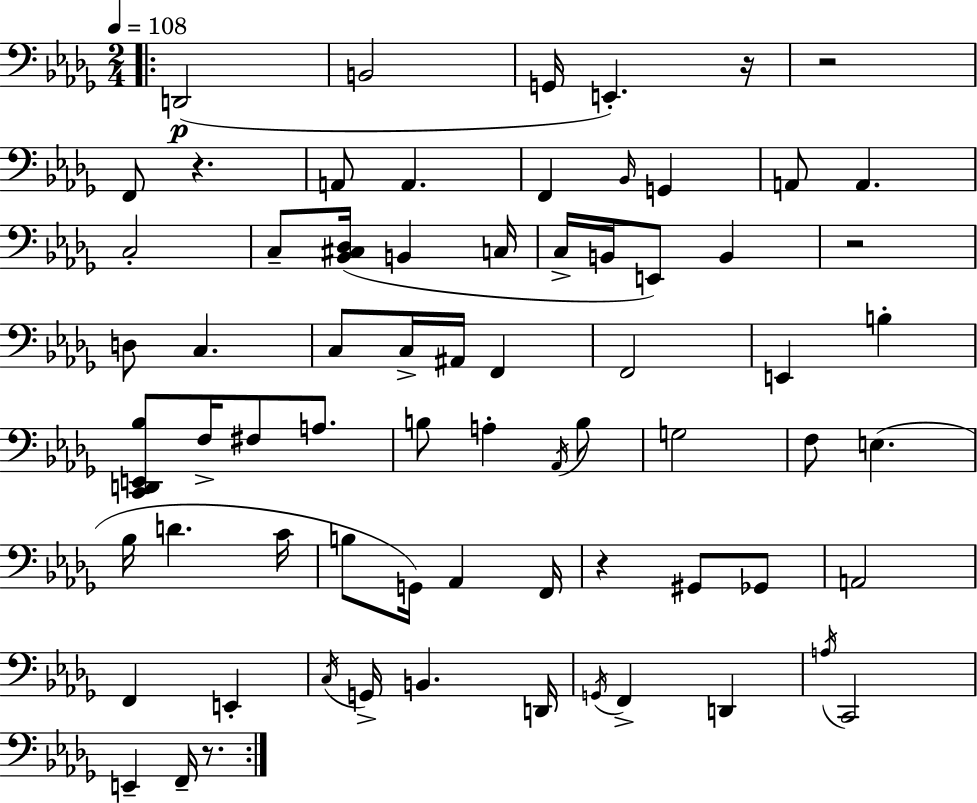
X:1
T:
M:2/4
L:1/8
Q:1/4=108
K:Bbm clef=bass
|: (!p!=D,,4 | =B,,4 | =G,,/2 .=E,,3) z/2 | z4 |
F,, z3 | =A,, =A,,3 | F,,2 {B,,/2} =G,,2 | =A,, =A,,3 |
.C,4 | !tenuto!C, ([B,,^C,D,]/2 =B,,2 =C,/2 | !accent!C,/2 =B,,/2 =E,,) =B,,2 | z4 |
=D, C,3 | C, !accent!C,/2 ^A,,/2 F,,2 | F,,4 | =E,,2 .=B,2 |
[C,,=D,,=E,,B,] !accent!F,/2 ^F, =A,3/2 | =B, .=A,2 {/_A,,/2} =B, | =G,4 | F, (=E,3 |
B,/2 =D3 C/2 | =B, =G,,/2) A,,2 F,,/2 | z2 ^G,, _G,, | =A,,4 |
F,,2 .=E,,2 | {/C,/2} !accent!=G,,/2 =B,,3 =D,,/2 | {/=G,,/2} !accent!F,,2 =D,,2 | {/=A,/2} C,,4 |
!tenuto!=E,,2 !tenuto!F,,/2 z3/2 :|